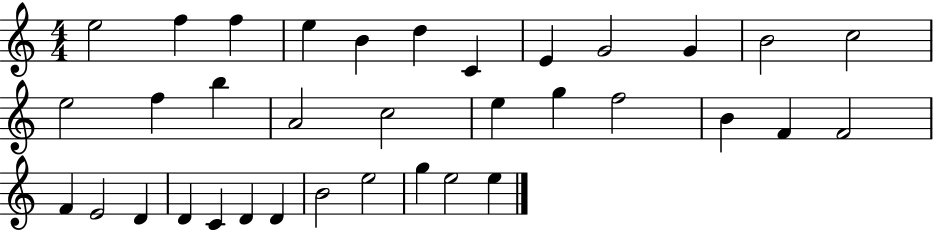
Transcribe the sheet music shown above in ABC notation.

X:1
T:
M:4/4
L:1/8
K:C
e4 f2 f2 | e2 B2 d2 C2 | E2 G4 G2 | B4 c4 |
e4 f2 b2 | A4 c4 | e2 g2 f4 | B2 F2 F4 |
F2 E4 D2 | D2 C2 D2 D2 | B4 e4 | g2 e4 e2 |]